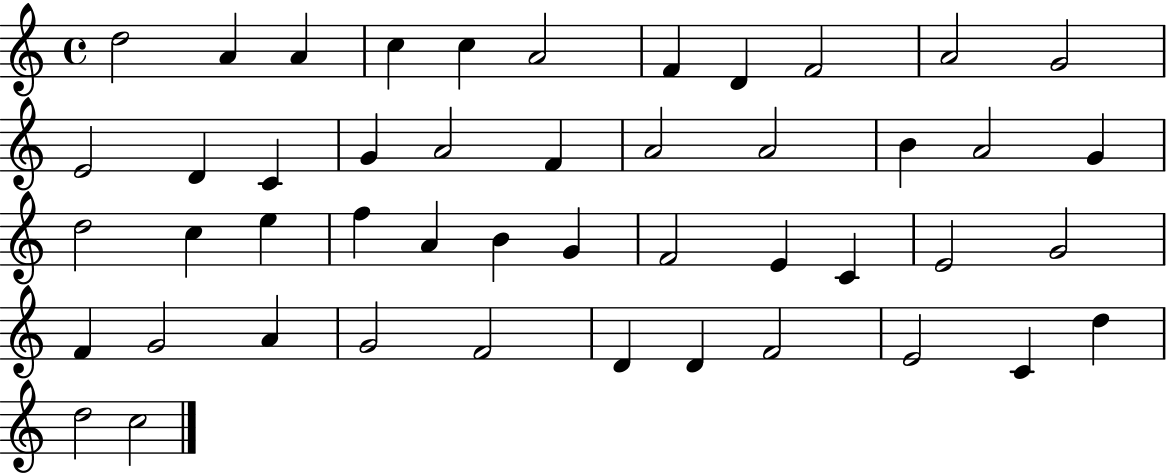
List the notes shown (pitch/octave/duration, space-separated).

D5/h A4/q A4/q C5/q C5/q A4/h F4/q D4/q F4/h A4/h G4/h E4/h D4/q C4/q G4/q A4/h F4/q A4/h A4/h B4/q A4/h G4/q D5/h C5/q E5/q F5/q A4/q B4/q G4/q F4/h E4/q C4/q E4/h G4/h F4/q G4/h A4/q G4/h F4/h D4/q D4/q F4/h E4/h C4/q D5/q D5/h C5/h